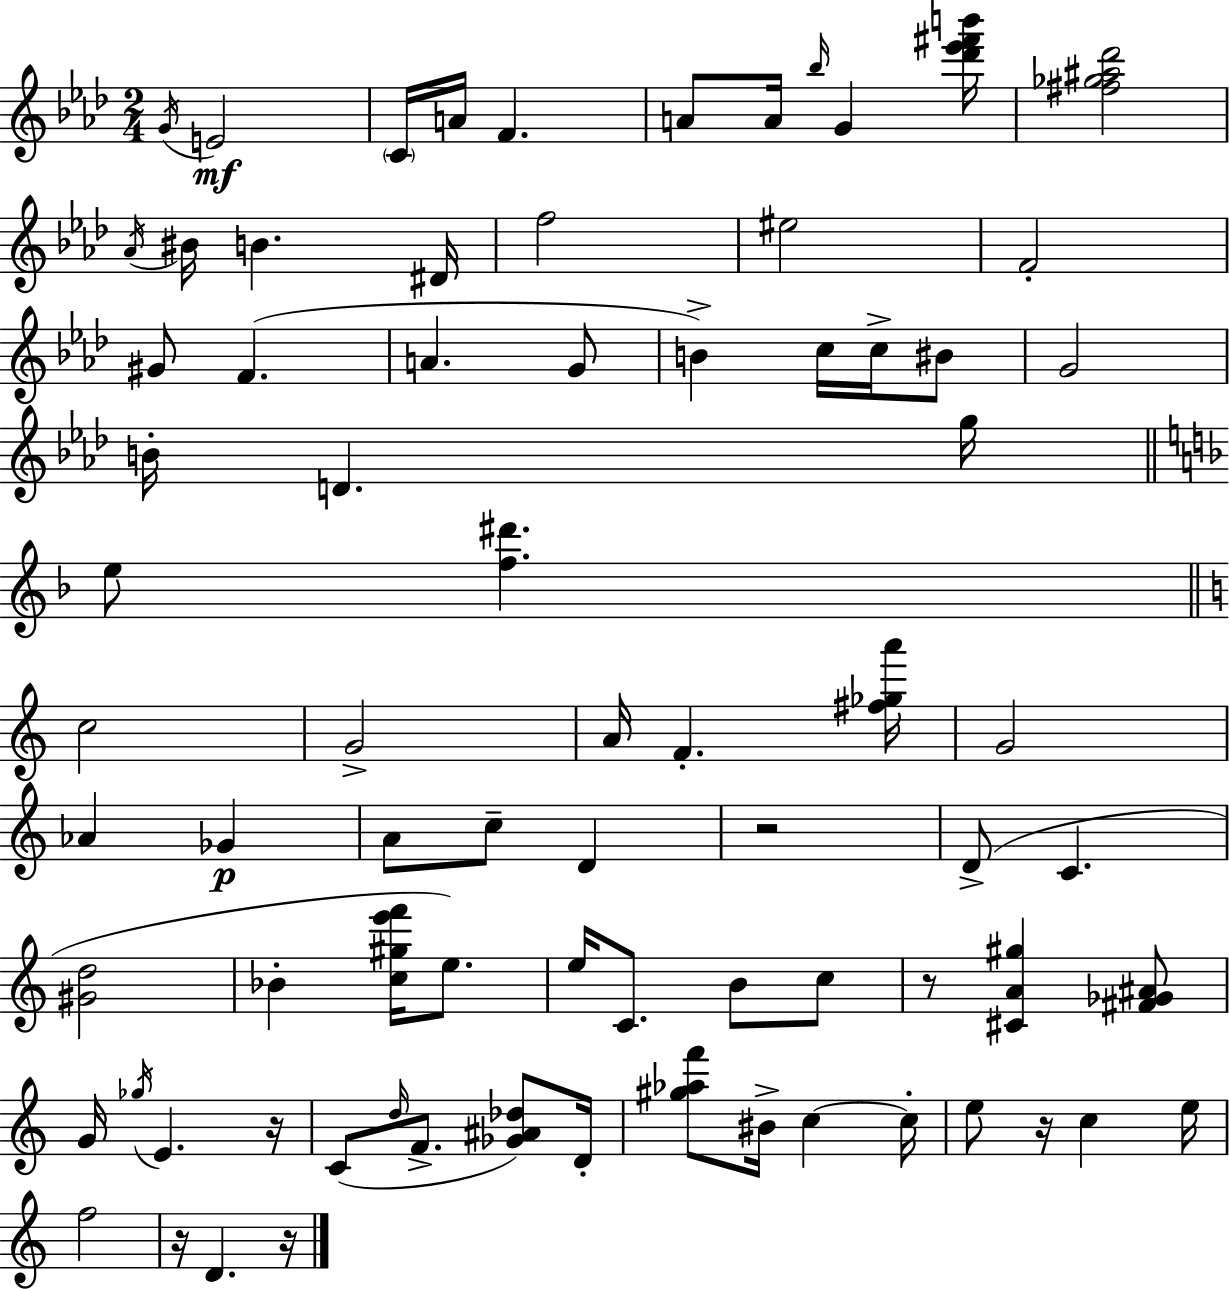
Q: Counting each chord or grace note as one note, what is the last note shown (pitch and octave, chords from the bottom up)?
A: D4